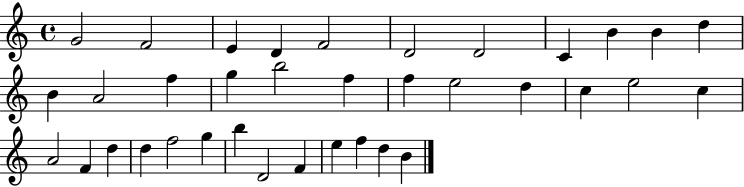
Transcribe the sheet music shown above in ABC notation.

X:1
T:
M:C
L:1/8
K:C
G4 F4 | E2 D2 F4 | D4 D4 | C2 B2 B2 d2 |
B2 A4 f2 | g2 b4 f2 | f2 e4 d2 | c2 e4 c2 |
A4 F2 d2 | d2 f4 g2 | b2 D4 F2 | e2 f2 d2 B2 |]